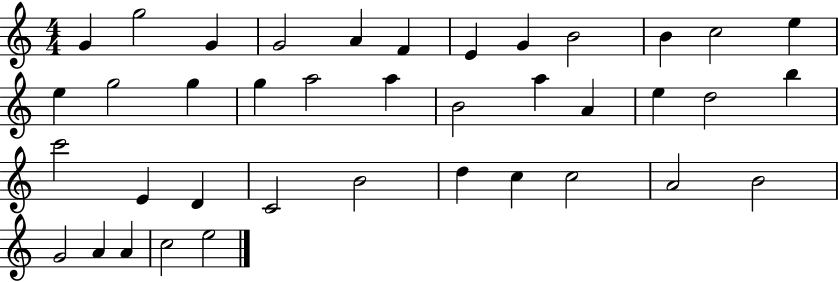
X:1
T:
M:4/4
L:1/8
K:C
G2 g4 G2 | G4 A2 F2 | E2 G2 B4 | B2 c4 e2 |
e2 g4 g2 | g2 a4 a2 | B4 a2 A2 | e2 d4 b2 |
c'4 E2 D2 | C4 B4 | d2 c2 c4 | A4 B4 |
G4 A2 A2 | c4 e4 |]